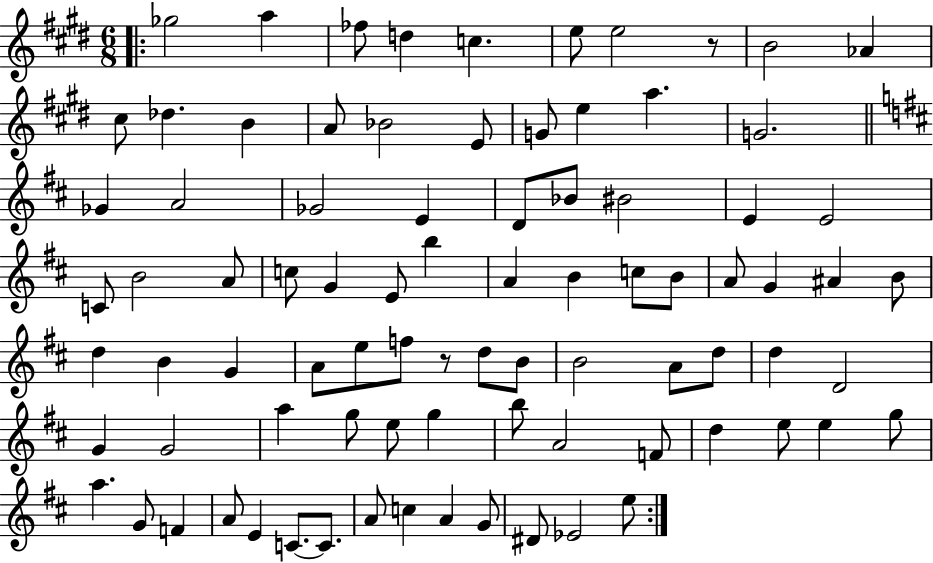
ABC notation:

X:1
T:
M:6/8
L:1/8
K:E
|: _g4 a2 | _f =d2 =c3 | e e4 z | B4 _A2 |
c _d3 B2 | A _B4 E | =G e2 a3 | =G6 ||
K:D
_G2 A4 | _G4 E2 | D _B ^B4 | E2 E4 |
=C B4 A | =c G2 E b2 | A2 B2 =c B | A G2 ^A2 B |
d2 B2 G2 | A e =f z d B | B4 A d | d2 D4 |
G2 G4 | a2 g e g2 | b A4 =F | d2 e e2 g |
a3 G =F2 | A E2 =C3/2- =C3/2 | A =c2 A2 G | ^D _E4 =e :|